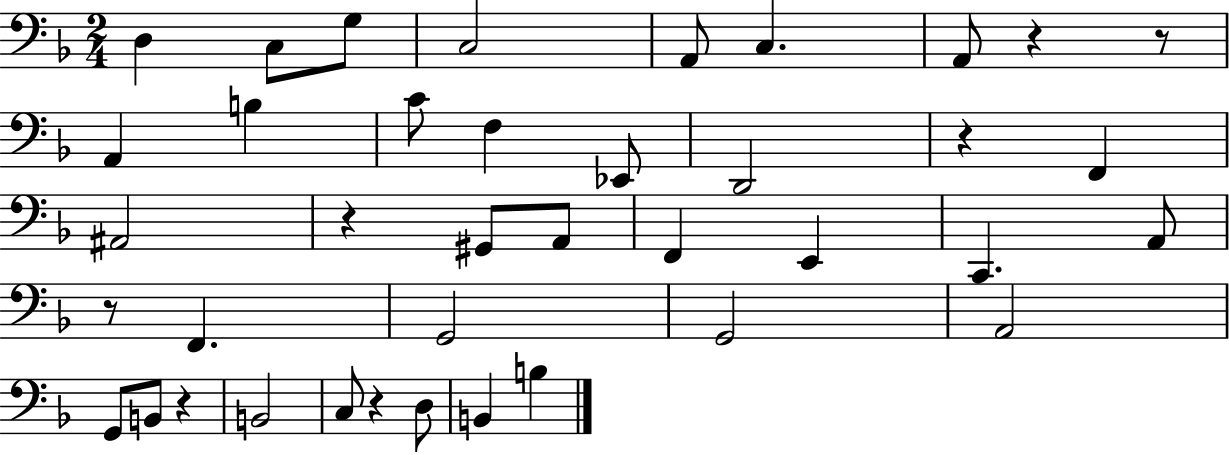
X:1
T:
M:2/4
L:1/8
K:F clef=bass
D,2 C, G, | C,4 | A,, C,3 | A,, z2 z |
A,,2 =B,2 | C F,2 _E,, | D,,4 | z2 F,,2 |
^A,,4 | z2 ^G,, A,, | F,,2 E,,2 | C,,3 A,, |
z F,,3 | G,,4 | G,,4 | A,,4 |
G,, =B,, z2 | =B,,4 | C, z2 D, | =B,,2 =B,2 |]